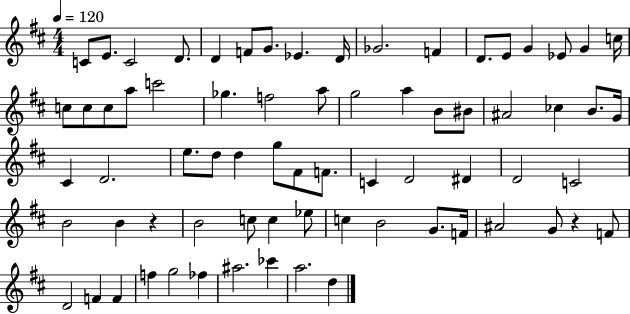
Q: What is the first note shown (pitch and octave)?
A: C4